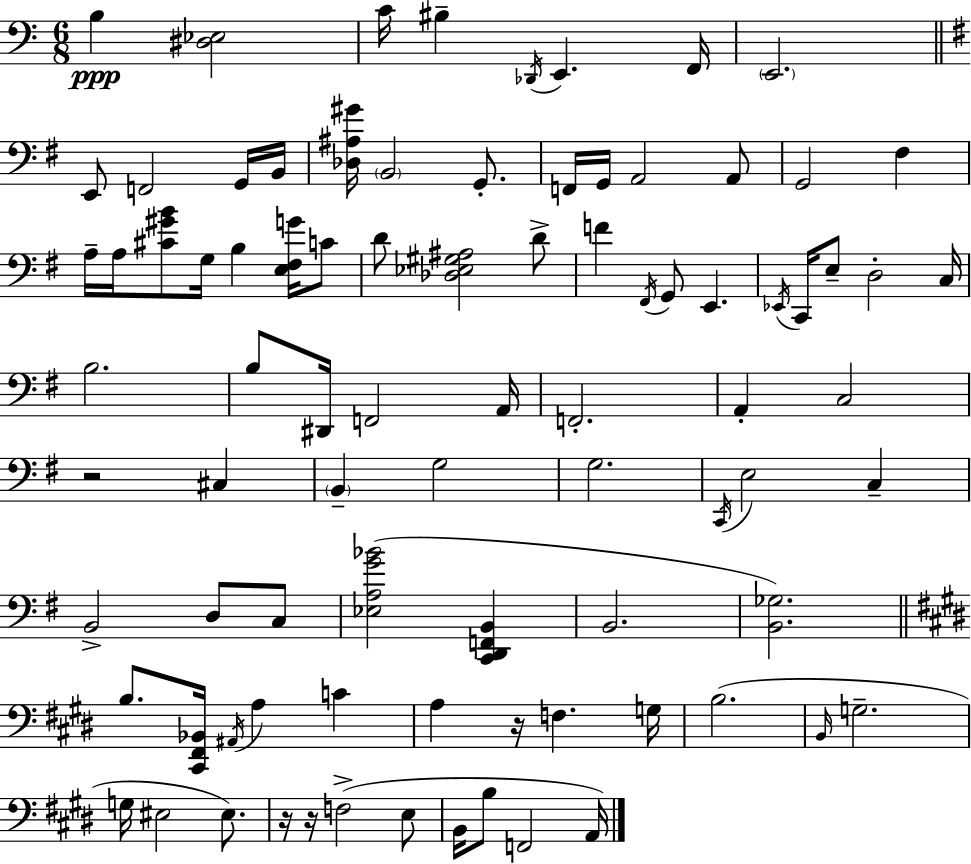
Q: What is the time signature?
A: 6/8